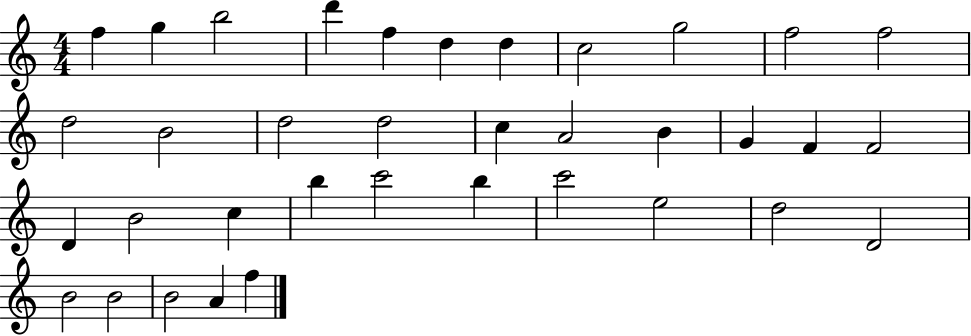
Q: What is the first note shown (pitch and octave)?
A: F5